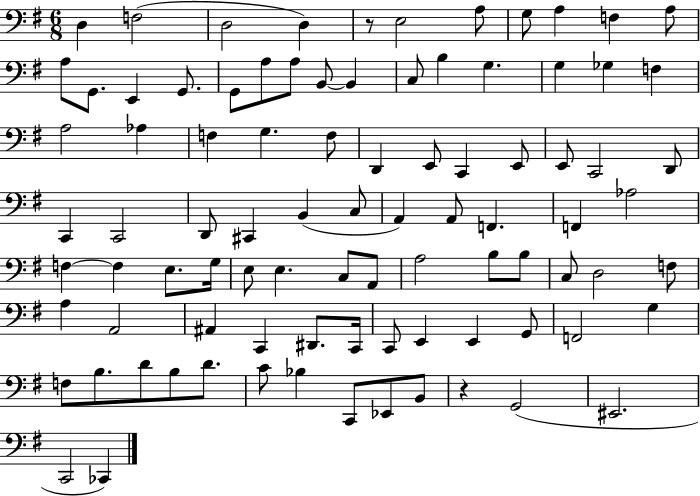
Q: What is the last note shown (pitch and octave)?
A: Cb2